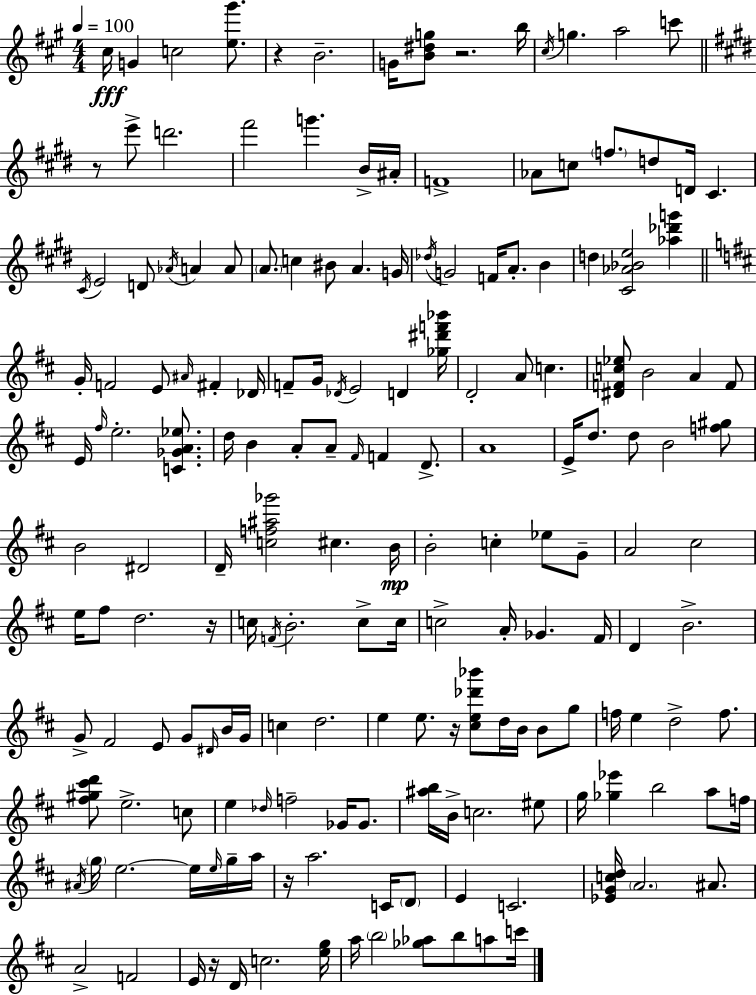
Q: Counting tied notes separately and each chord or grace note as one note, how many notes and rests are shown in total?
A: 177